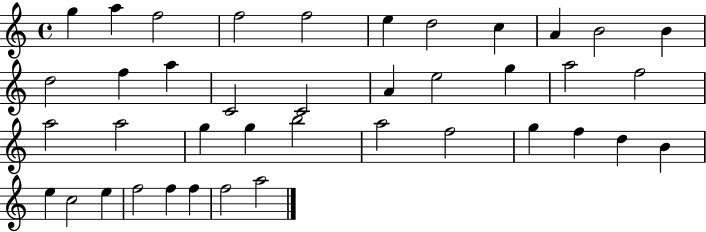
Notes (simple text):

G5/q A5/q F5/h F5/h F5/h E5/q D5/h C5/q A4/q B4/h B4/q D5/h F5/q A5/q C4/h C4/h A4/q E5/h G5/q A5/h F5/h A5/h A5/h G5/q G5/q B5/h A5/h F5/h G5/q F5/q D5/q B4/q E5/q C5/h E5/q F5/h F5/q F5/q F5/h A5/h